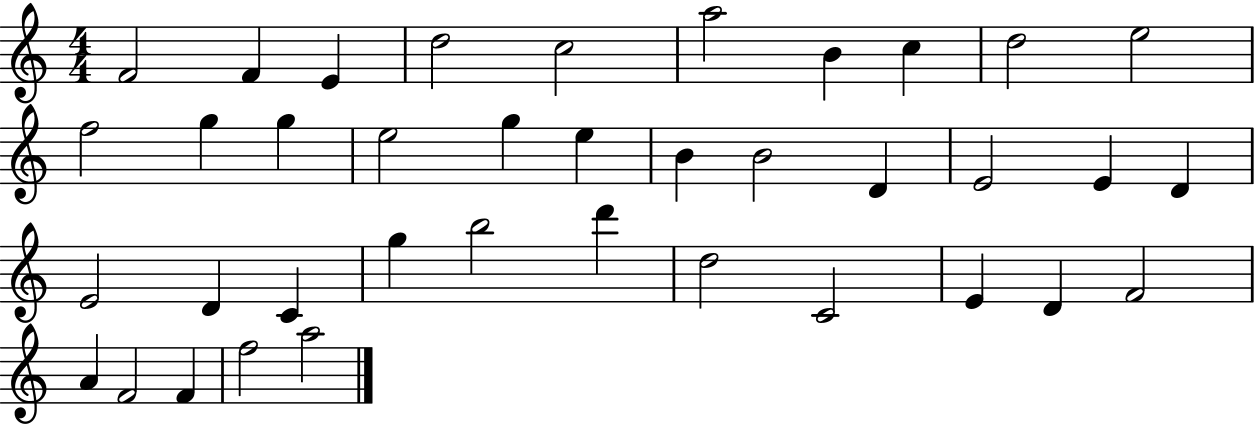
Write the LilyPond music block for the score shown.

{
  \clef treble
  \numericTimeSignature
  \time 4/4
  \key c \major
  f'2 f'4 e'4 | d''2 c''2 | a''2 b'4 c''4 | d''2 e''2 | \break f''2 g''4 g''4 | e''2 g''4 e''4 | b'4 b'2 d'4 | e'2 e'4 d'4 | \break e'2 d'4 c'4 | g''4 b''2 d'''4 | d''2 c'2 | e'4 d'4 f'2 | \break a'4 f'2 f'4 | f''2 a''2 | \bar "|."
}